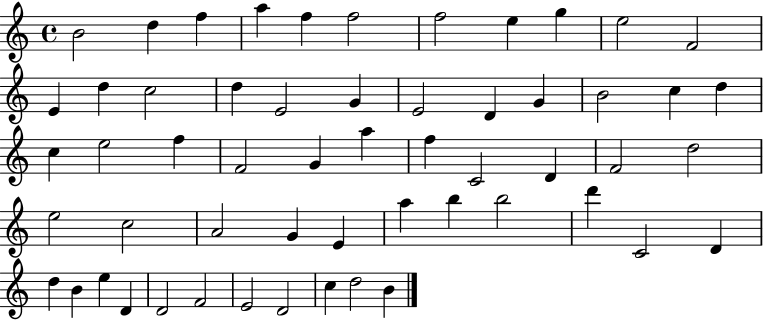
X:1
T:
M:C
L:1/8
K:C
B4 d2 f2 | a2 f2 f4 | f4 e2 g2 | e4 F4 |
E2 d2 c4 | d2 E4 G2 | E4 D2 G2 | B4 c2 d2 |
c2 e4 f2 | F4 G2 a2 | f2 C4 D2 | F4 d4 |
e4 c4 | A4 G2 E2 | a2 b2 b4 | d'2 C4 D2 |
d2 B2 e2 D2 | D4 F4 | E4 D4 | c2 d4 B2 |]